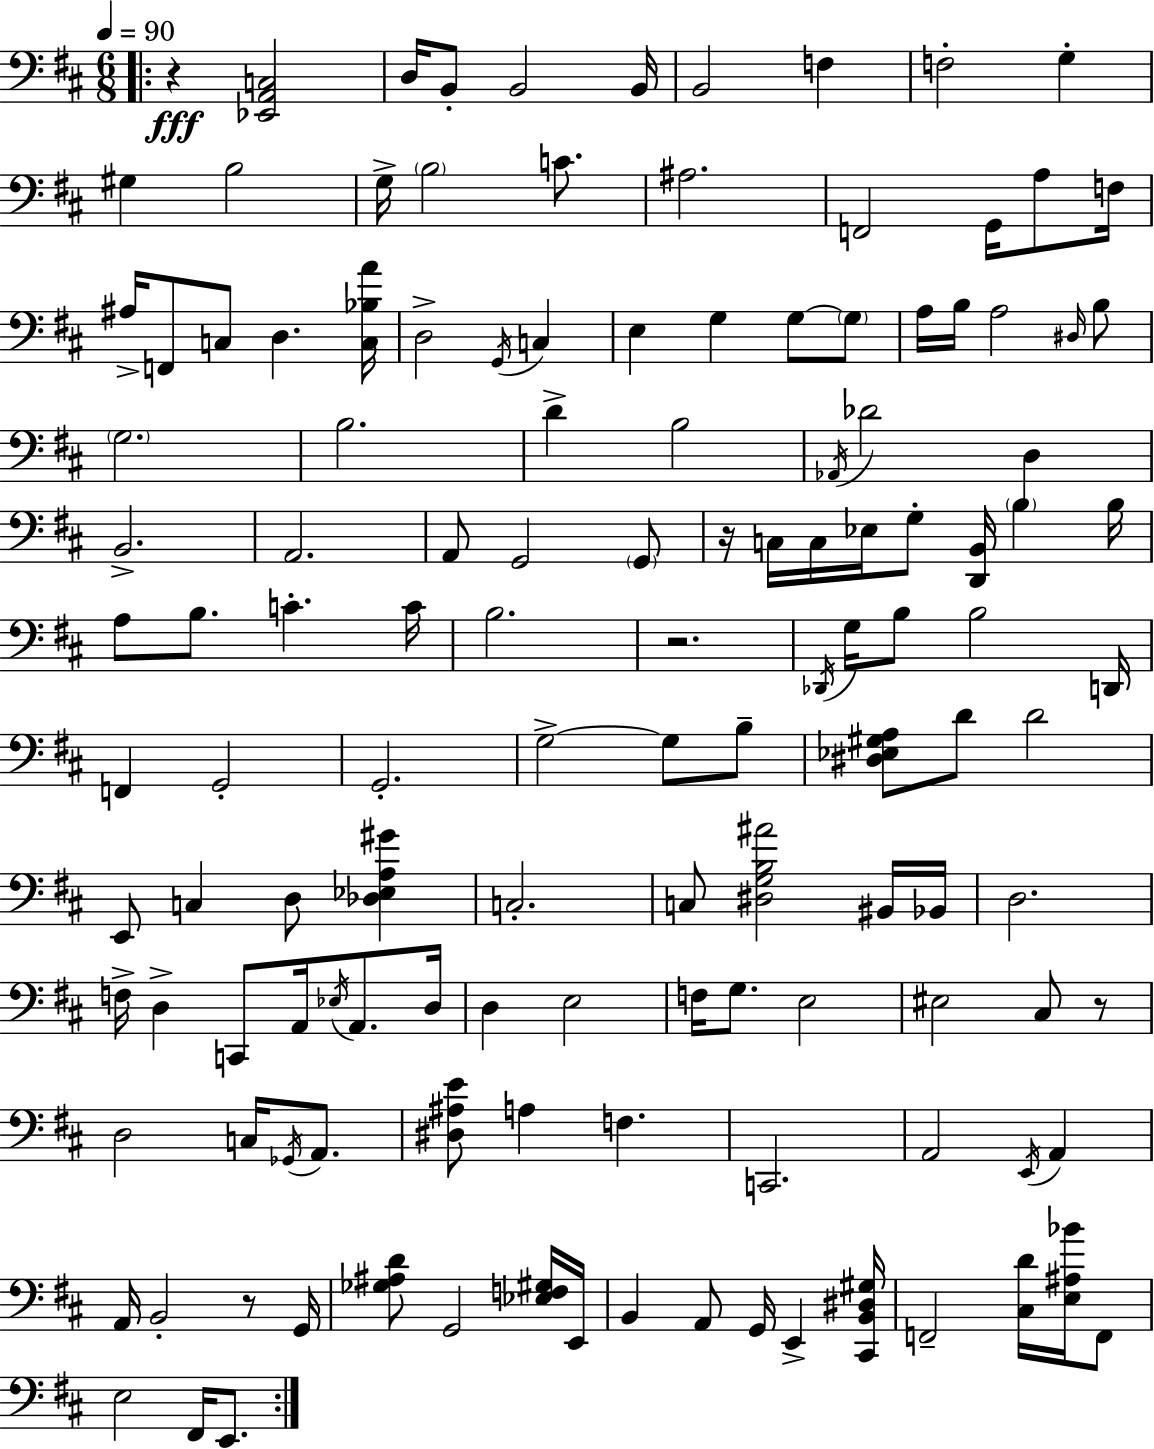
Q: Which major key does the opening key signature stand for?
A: D major